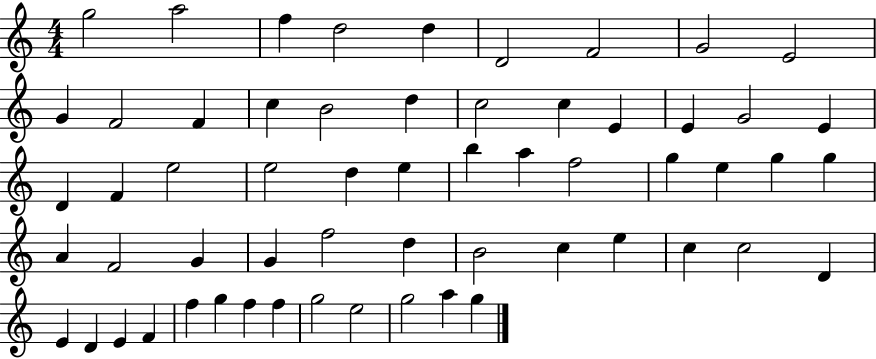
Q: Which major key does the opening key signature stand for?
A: C major